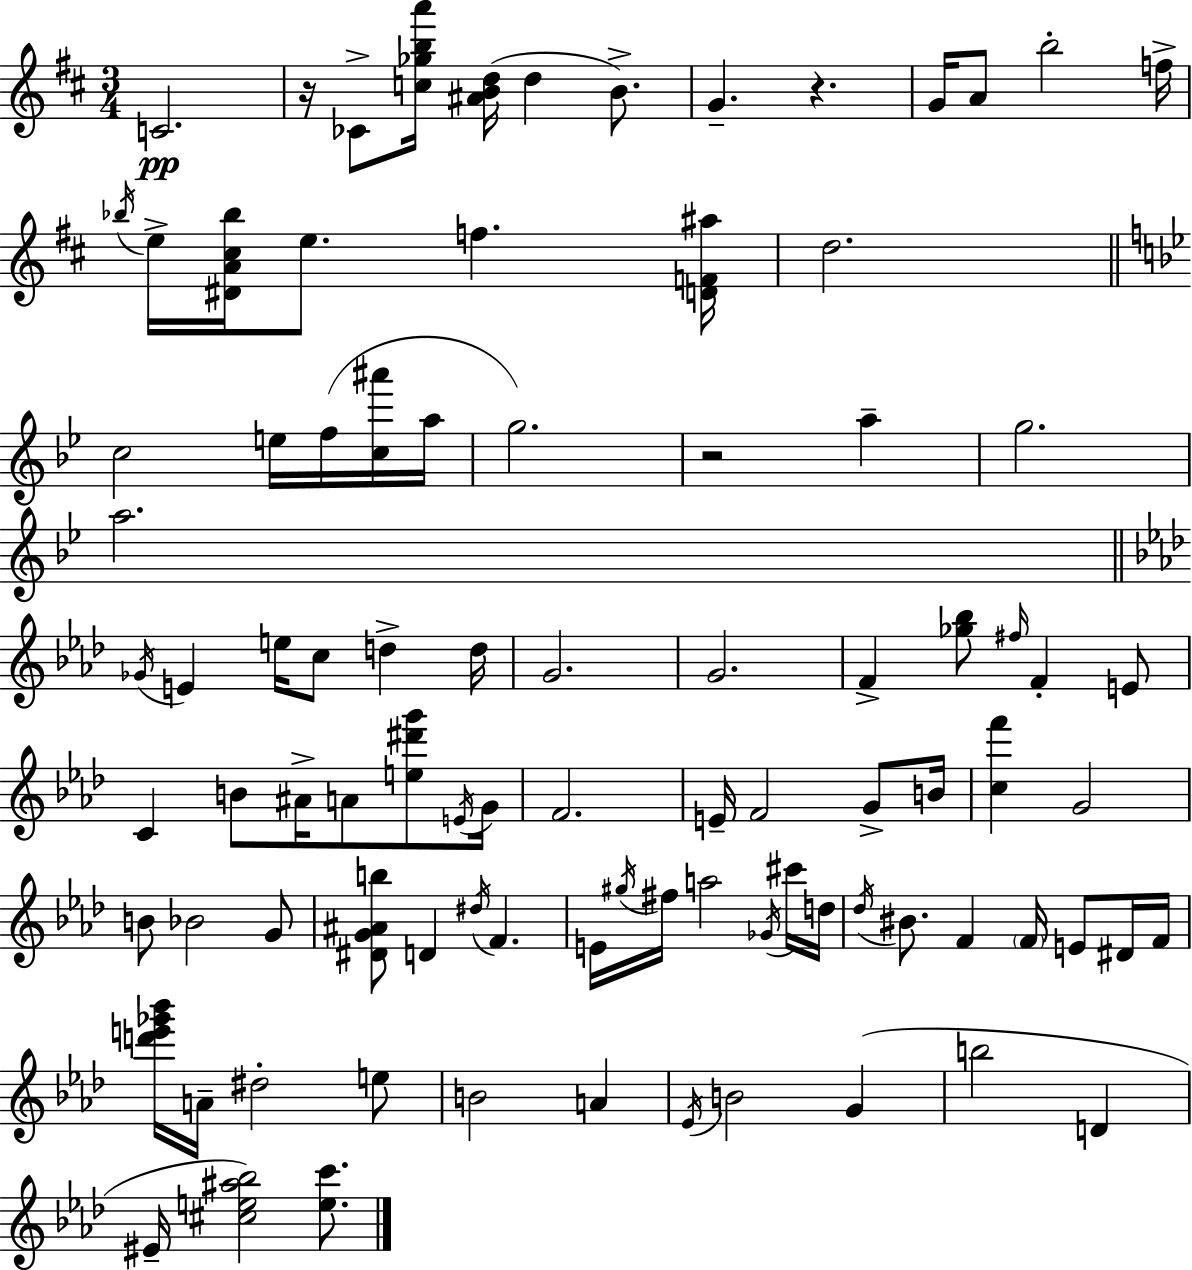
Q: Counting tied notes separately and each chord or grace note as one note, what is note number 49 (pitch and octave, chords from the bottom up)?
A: E4